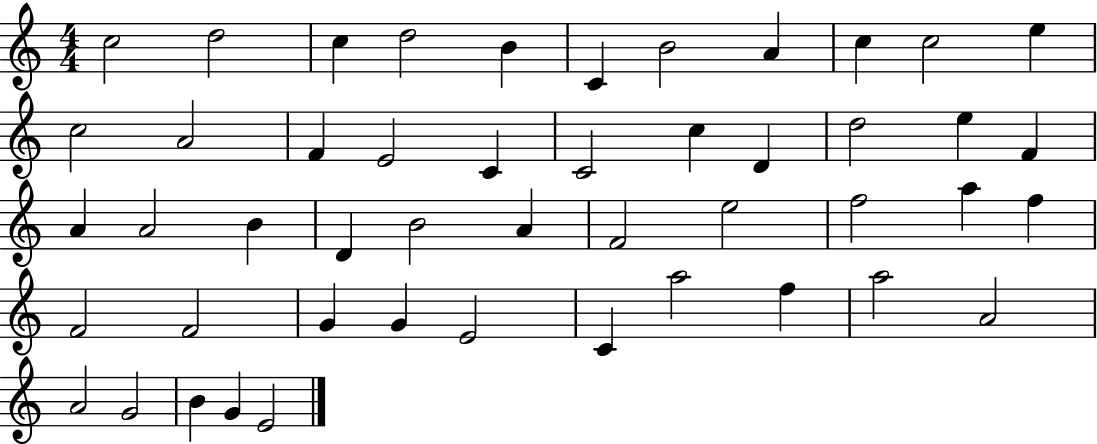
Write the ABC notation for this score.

X:1
T:
M:4/4
L:1/8
K:C
c4 d4 | c2 d4 B2 | C2 B4 A2 | c2 c4 e2 |
c4 A4 | F2 E4 C2 | C4 c2 D2 | d4 e2 F2 |
A2 A4 B2 | D2 B4 A2 | F4 e4 | f4 a2 f2 |
F4 F4 | G2 G2 E4 | C2 a4 f2 | a4 A4 |
A4 G4 | B2 G2 E4 |]